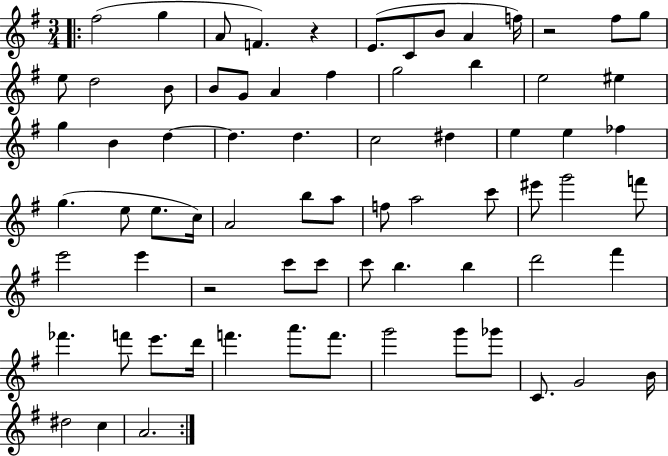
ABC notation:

X:1
T:
M:3/4
L:1/8
K:G
|: (f4 g2 | A =F3) z2 | (E3/2 C B A2 =f/2) | z4 f g |
e d4 B | B G A2 f2 | g4 b2 | e4 ^e2 |
g2 B2 d2- | d3 d3 | c4 ^d2 | e2 e2 _f2 |
(g3 e e3/2 c/2) | A4 b a | =f a4 c' | ^e' g'4 =f' |
e'4 e'2 | z4 c' c' | c' b3 b2 | d'4 f'2 |
_f'3 =f' e'3/2 d'/2 | =f'3 a'3/2 =f'3/2 | g'4 g' _g' | C3/2 G4 B/2 |
^d4 c2 | A6 :|